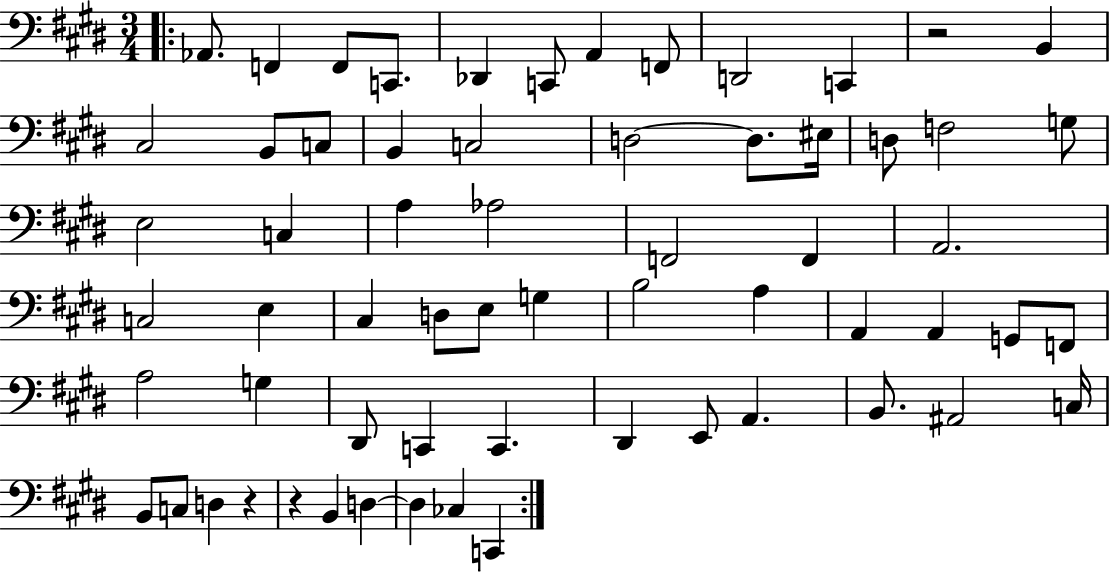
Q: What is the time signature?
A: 3/4